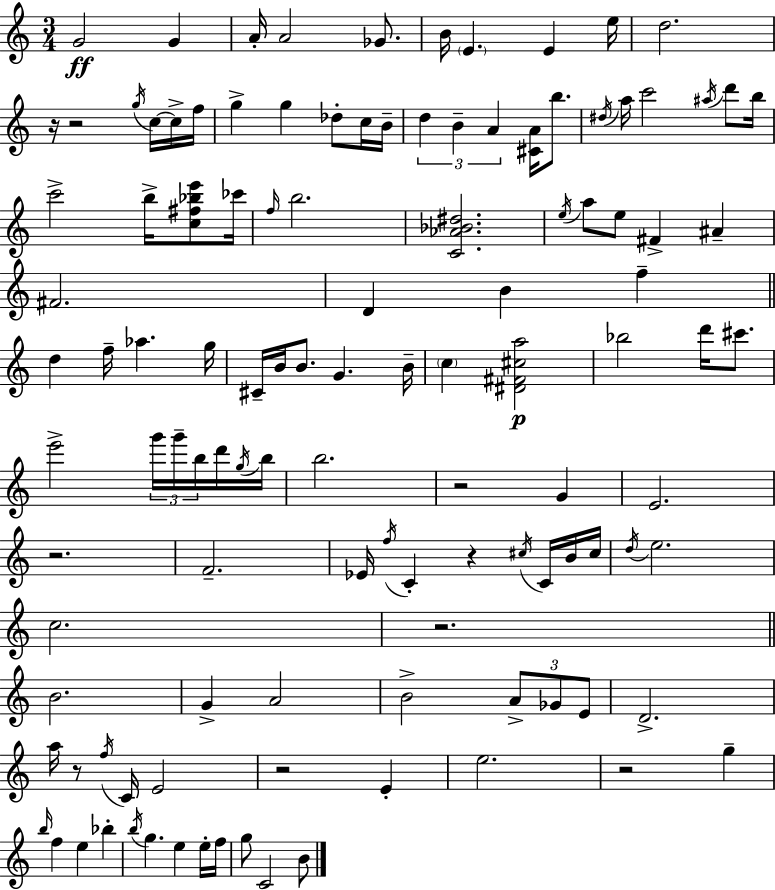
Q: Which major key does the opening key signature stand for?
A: C major